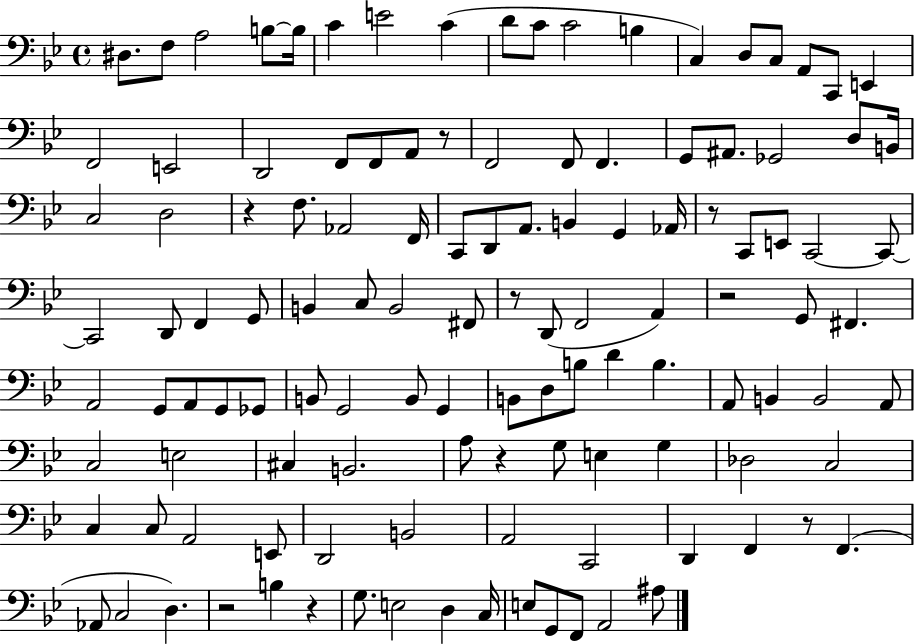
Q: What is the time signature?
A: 4/4